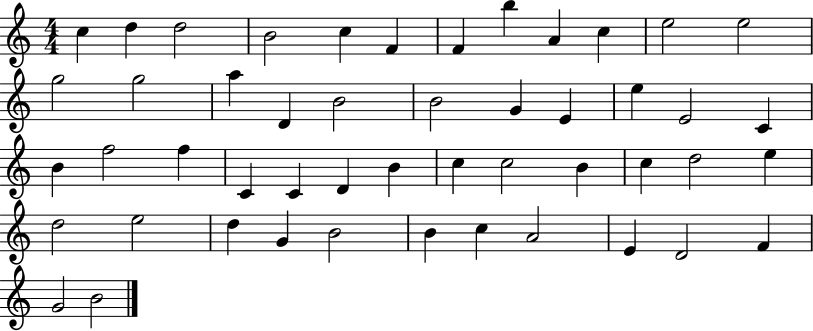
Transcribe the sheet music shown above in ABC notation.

X:1
T:
M:4/4
L:1/8
K:C
c2 d2 d4 | B4 c2 F2 | F2 b2 A2 c2 | e4 e4 |
g4 g4 | a2 D2 B4 | B4 G2 E2 | e2 E4 C2 |
B2 f4 f2 | C2 C2 D2 B2 | c2 c4 B2 | c2 d4 e2 |
d4 e4 | d2 G2 B4 | B2 c2 A4 | E2 D4 F2 |
G4 B4 |]